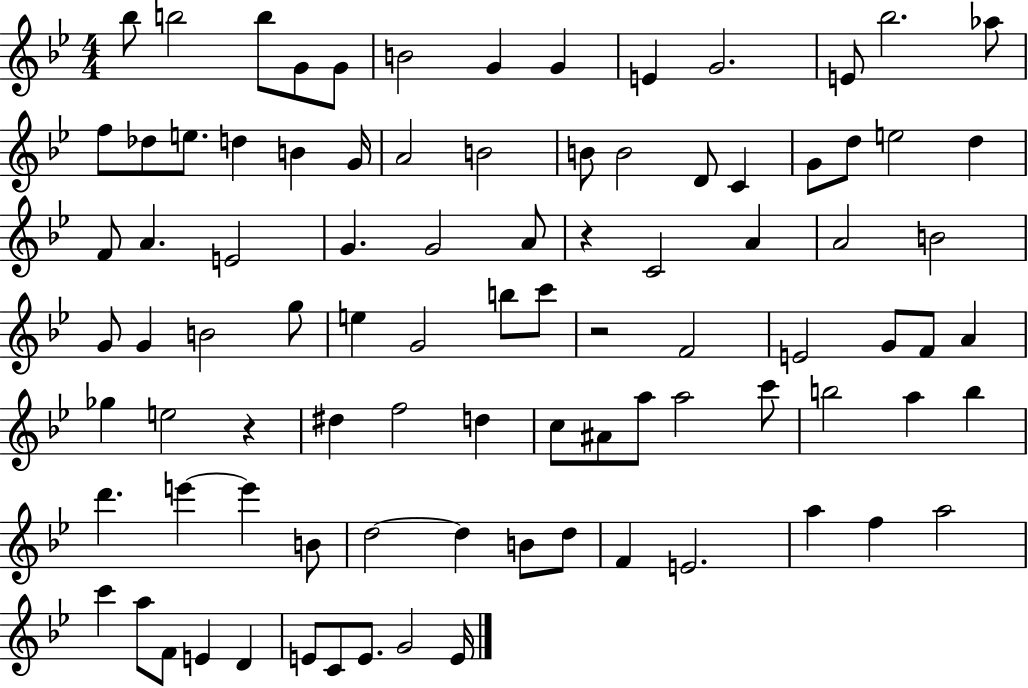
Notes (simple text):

Bb5/e B5/h B5/e G4/e G4/e B4/h G4/q G4/q E4/q G4/h. E4/e Bb5/h. Ab5/e F5/e Db5/e E5/e. D5/q B4/q G4/s A4/h B4/h B4/e B4/h D4/e C4/q G4/e D5/e E5/h D5/q F4/e A4/q. E4/h G4/q. G4/h A4/e R/q C4/h A4/q A4/h B4/h G4/e G4/q B4/h G5/e E5/q G4/h B5/e C6/e R/h F4/h E4/h G4/e F4/e A4/q Gb5/q E5/h R/q D#5/q F5/h D5/q C5/e A#4/e A5/e A5/h C6/e B5/h A5/q B5/q D6/q. E6/q E6/q B4/e D5/h D5/q B4/e D5/e F4/q E4/h. A5/q F5/q A5/h C6/q A5/e F4/e E4/q D4/q E4/e C4/e E4/e. G4/h E4/s